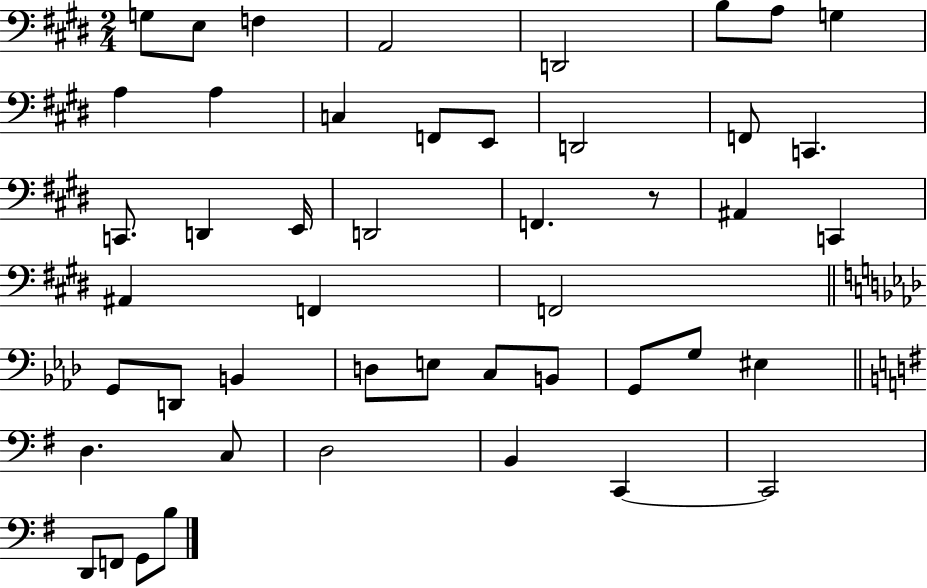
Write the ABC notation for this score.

X:1
T:
M:2/4
L:1/8
K:E clef=bass
=G, E, =F,2 | A,,4 | =D,,4 | B, A, =G,2 |
A,2 A,2 | =C,2 =F,, E,, | =D,,4 | =F,, =C,,3 |
=C,,3/2 =D,,2 E,,/2 | =D,,4 | =F,,3 z | ^A,,2 =C,,2 |
^A,,2 =F,,2 | =F,,4 ||
K:Fm clef=bass
G,, =D,, =B,,2 | =D, =E, C, =B,, | G,, G, ^E,2 ||
K:G clef=bass
D,3 C, | D,4 | B,,2 C,,2- | C,,4 |
D,, =F,, G,, B, |]